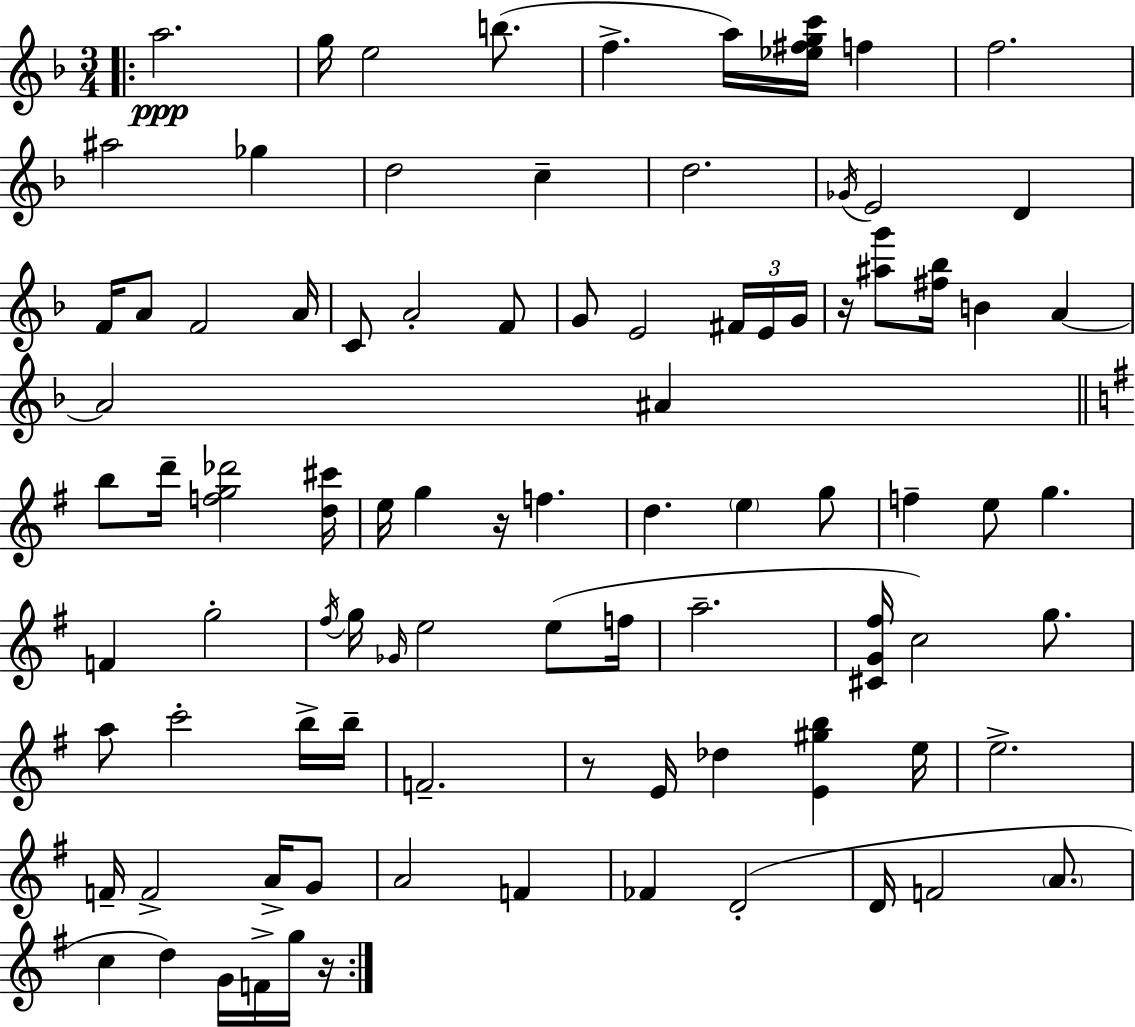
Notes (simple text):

A5/h. G5/s E5/h B5/e. F5/q. A5/s [Eb5,F#5,G5,C6]/s F5/q F5/h. A#5/h Gb5/q D5/h C5/q D5/h. {Gb4/s} E4/h D4/q F4/s A4/e F4/h A4/s C4/e A4/h F4/e G4/e E4/h 3(F#4/s E4/s G4/s) R/s [A#5,G6]/e [F#5,Bb5]/s B4/q A4/q A4/h A#4/q B5/e D6/s [F5,G5,Db6]/h [D5,C#6]/s E5/s G5/q R/s F5/q. D5/q. E5/q G5/e F5/q E5/e G5/q. F4/q G5/h {F#5/s} G5/s {Gb4/s} E5/h E5/e F5/s A5/h. [C#4,G4,F#5]/s C5/h G5/e. A5/e C6/h B5/s B5/s F4/h. R/e E4/s Db5/q [E4,G#5,B5]/q E5/s E5/h. F4/s F4/h A4/s G4/e A4/h F4/q Fb4/q D4/h D4/s F4/h A4/e. C5/q D5/q G4/s F4/s G5/s R/s